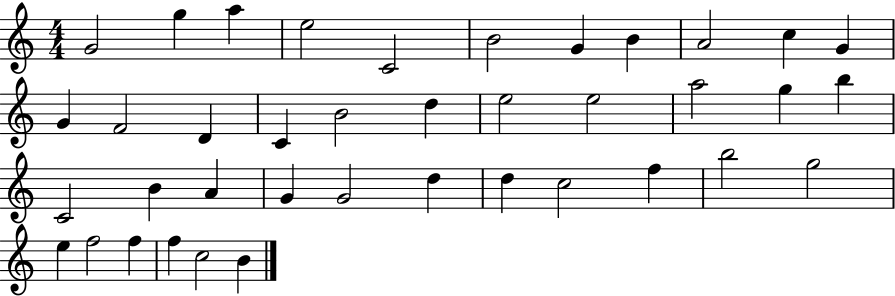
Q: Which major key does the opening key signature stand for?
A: C major